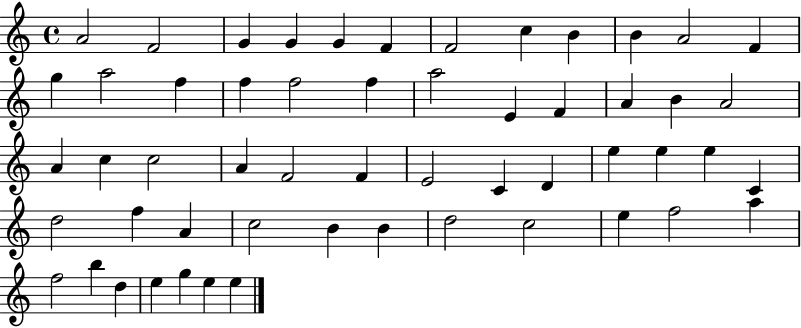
{
  \clef treble
  \time 4/4
  \defaultTimeSignature
  \key c \major
  a'2 f'2 | g'4 g'4 g'4 f'4 | f'2 c''4 b'4 | b'4 a'2 f'4 | \break g''4 a''2 f''4 | f''4 f''2 f''4 | a''2 e'4 f'4 | a'4 b'4 a'2 | \break a'4 c''4 c''2 | a'4 f'2 f'4 | e'2 c'4 d'4 | e''4 e''4 e''4 c'4 | \break d''2 f''4 a'4 | c''2 b'4 b'4 | d''2 c''2 | e''4 f''2 a''4 | \break f''2 b''4 d''4 | e''4 g''4 e''4 e''4 | \bar "|."
}